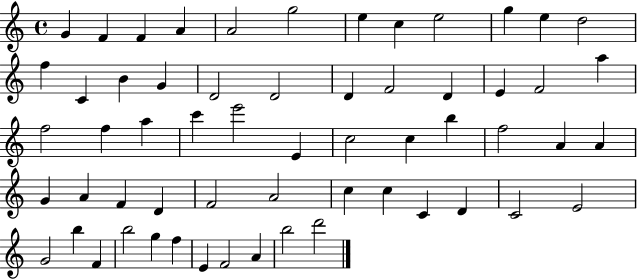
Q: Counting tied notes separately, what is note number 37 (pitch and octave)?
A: G4